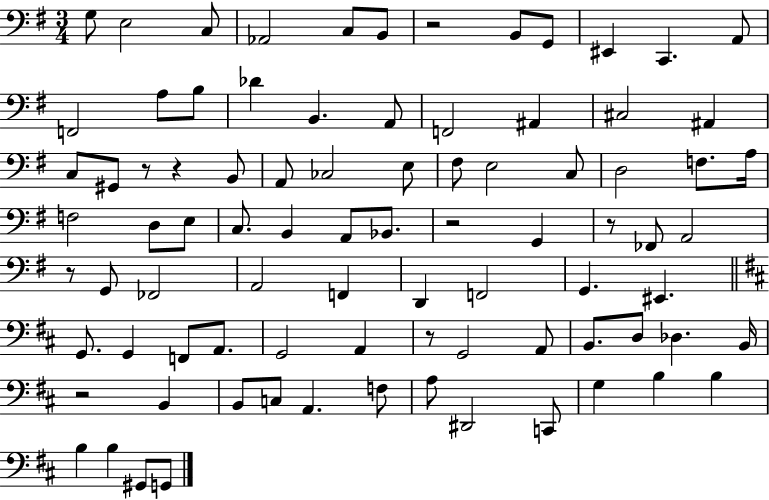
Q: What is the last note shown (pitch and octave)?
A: G2